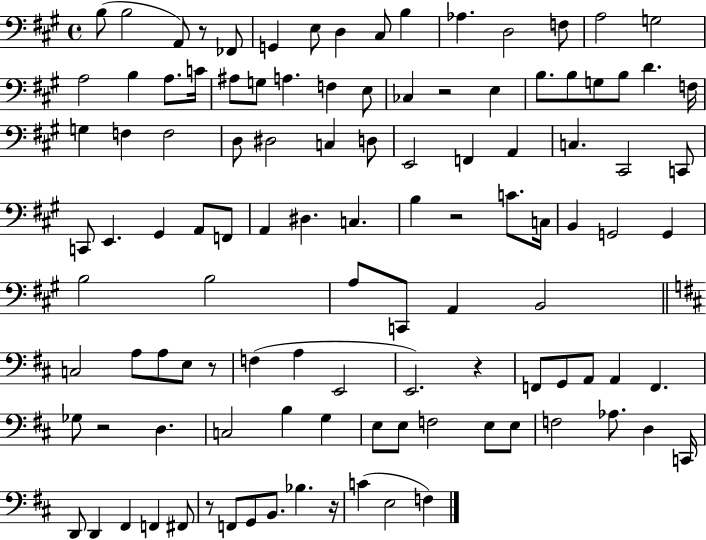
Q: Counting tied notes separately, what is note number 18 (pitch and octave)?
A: C4